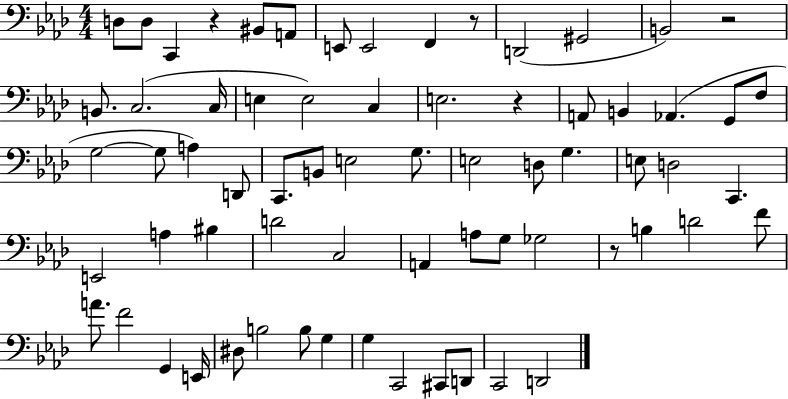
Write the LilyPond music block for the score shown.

{
  \clef bass
  \numericTimeSignature
  \time 4/4
  \key aes \major
  d8 d8 c,4 r4 bis,8 a,8 | e,8 e,2 f,4 r8 | d,2( gis,2 | b,2) r2 | \break b,8. c2.( c16 | e4 e2) c4 | e2. r4 | a,8 b,4 aes,4.( g,8 f8 | \break g2~ g8 a4) d,8 | c,8. b,8 e2 g8. | e2 d8 g4. | e8 d2 c,4. | \break e,2 a4 bis4 | d'2 c2 | a,4 a8 g8 ges2 | r8 b4 d'2 f'8 | \break a'8. f'2 g,4 e,16 | dis8 b2 b8 g4 | g4 c,2 cis,8 d,8 | c,2 d,2 | \break \bar "|."
}